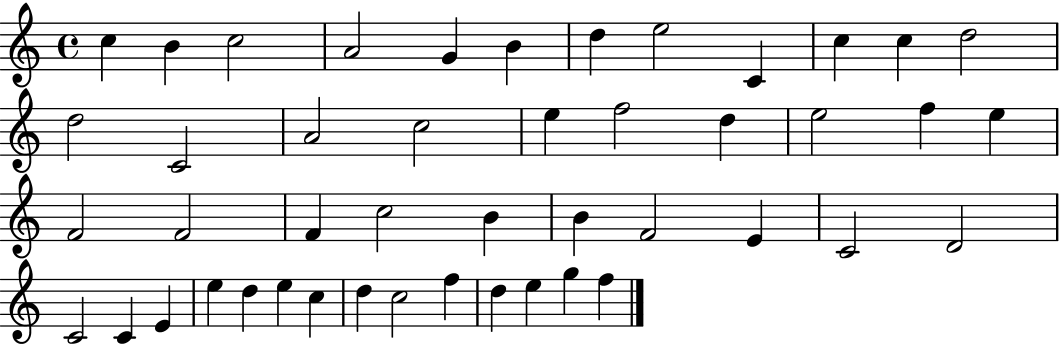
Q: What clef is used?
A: treble